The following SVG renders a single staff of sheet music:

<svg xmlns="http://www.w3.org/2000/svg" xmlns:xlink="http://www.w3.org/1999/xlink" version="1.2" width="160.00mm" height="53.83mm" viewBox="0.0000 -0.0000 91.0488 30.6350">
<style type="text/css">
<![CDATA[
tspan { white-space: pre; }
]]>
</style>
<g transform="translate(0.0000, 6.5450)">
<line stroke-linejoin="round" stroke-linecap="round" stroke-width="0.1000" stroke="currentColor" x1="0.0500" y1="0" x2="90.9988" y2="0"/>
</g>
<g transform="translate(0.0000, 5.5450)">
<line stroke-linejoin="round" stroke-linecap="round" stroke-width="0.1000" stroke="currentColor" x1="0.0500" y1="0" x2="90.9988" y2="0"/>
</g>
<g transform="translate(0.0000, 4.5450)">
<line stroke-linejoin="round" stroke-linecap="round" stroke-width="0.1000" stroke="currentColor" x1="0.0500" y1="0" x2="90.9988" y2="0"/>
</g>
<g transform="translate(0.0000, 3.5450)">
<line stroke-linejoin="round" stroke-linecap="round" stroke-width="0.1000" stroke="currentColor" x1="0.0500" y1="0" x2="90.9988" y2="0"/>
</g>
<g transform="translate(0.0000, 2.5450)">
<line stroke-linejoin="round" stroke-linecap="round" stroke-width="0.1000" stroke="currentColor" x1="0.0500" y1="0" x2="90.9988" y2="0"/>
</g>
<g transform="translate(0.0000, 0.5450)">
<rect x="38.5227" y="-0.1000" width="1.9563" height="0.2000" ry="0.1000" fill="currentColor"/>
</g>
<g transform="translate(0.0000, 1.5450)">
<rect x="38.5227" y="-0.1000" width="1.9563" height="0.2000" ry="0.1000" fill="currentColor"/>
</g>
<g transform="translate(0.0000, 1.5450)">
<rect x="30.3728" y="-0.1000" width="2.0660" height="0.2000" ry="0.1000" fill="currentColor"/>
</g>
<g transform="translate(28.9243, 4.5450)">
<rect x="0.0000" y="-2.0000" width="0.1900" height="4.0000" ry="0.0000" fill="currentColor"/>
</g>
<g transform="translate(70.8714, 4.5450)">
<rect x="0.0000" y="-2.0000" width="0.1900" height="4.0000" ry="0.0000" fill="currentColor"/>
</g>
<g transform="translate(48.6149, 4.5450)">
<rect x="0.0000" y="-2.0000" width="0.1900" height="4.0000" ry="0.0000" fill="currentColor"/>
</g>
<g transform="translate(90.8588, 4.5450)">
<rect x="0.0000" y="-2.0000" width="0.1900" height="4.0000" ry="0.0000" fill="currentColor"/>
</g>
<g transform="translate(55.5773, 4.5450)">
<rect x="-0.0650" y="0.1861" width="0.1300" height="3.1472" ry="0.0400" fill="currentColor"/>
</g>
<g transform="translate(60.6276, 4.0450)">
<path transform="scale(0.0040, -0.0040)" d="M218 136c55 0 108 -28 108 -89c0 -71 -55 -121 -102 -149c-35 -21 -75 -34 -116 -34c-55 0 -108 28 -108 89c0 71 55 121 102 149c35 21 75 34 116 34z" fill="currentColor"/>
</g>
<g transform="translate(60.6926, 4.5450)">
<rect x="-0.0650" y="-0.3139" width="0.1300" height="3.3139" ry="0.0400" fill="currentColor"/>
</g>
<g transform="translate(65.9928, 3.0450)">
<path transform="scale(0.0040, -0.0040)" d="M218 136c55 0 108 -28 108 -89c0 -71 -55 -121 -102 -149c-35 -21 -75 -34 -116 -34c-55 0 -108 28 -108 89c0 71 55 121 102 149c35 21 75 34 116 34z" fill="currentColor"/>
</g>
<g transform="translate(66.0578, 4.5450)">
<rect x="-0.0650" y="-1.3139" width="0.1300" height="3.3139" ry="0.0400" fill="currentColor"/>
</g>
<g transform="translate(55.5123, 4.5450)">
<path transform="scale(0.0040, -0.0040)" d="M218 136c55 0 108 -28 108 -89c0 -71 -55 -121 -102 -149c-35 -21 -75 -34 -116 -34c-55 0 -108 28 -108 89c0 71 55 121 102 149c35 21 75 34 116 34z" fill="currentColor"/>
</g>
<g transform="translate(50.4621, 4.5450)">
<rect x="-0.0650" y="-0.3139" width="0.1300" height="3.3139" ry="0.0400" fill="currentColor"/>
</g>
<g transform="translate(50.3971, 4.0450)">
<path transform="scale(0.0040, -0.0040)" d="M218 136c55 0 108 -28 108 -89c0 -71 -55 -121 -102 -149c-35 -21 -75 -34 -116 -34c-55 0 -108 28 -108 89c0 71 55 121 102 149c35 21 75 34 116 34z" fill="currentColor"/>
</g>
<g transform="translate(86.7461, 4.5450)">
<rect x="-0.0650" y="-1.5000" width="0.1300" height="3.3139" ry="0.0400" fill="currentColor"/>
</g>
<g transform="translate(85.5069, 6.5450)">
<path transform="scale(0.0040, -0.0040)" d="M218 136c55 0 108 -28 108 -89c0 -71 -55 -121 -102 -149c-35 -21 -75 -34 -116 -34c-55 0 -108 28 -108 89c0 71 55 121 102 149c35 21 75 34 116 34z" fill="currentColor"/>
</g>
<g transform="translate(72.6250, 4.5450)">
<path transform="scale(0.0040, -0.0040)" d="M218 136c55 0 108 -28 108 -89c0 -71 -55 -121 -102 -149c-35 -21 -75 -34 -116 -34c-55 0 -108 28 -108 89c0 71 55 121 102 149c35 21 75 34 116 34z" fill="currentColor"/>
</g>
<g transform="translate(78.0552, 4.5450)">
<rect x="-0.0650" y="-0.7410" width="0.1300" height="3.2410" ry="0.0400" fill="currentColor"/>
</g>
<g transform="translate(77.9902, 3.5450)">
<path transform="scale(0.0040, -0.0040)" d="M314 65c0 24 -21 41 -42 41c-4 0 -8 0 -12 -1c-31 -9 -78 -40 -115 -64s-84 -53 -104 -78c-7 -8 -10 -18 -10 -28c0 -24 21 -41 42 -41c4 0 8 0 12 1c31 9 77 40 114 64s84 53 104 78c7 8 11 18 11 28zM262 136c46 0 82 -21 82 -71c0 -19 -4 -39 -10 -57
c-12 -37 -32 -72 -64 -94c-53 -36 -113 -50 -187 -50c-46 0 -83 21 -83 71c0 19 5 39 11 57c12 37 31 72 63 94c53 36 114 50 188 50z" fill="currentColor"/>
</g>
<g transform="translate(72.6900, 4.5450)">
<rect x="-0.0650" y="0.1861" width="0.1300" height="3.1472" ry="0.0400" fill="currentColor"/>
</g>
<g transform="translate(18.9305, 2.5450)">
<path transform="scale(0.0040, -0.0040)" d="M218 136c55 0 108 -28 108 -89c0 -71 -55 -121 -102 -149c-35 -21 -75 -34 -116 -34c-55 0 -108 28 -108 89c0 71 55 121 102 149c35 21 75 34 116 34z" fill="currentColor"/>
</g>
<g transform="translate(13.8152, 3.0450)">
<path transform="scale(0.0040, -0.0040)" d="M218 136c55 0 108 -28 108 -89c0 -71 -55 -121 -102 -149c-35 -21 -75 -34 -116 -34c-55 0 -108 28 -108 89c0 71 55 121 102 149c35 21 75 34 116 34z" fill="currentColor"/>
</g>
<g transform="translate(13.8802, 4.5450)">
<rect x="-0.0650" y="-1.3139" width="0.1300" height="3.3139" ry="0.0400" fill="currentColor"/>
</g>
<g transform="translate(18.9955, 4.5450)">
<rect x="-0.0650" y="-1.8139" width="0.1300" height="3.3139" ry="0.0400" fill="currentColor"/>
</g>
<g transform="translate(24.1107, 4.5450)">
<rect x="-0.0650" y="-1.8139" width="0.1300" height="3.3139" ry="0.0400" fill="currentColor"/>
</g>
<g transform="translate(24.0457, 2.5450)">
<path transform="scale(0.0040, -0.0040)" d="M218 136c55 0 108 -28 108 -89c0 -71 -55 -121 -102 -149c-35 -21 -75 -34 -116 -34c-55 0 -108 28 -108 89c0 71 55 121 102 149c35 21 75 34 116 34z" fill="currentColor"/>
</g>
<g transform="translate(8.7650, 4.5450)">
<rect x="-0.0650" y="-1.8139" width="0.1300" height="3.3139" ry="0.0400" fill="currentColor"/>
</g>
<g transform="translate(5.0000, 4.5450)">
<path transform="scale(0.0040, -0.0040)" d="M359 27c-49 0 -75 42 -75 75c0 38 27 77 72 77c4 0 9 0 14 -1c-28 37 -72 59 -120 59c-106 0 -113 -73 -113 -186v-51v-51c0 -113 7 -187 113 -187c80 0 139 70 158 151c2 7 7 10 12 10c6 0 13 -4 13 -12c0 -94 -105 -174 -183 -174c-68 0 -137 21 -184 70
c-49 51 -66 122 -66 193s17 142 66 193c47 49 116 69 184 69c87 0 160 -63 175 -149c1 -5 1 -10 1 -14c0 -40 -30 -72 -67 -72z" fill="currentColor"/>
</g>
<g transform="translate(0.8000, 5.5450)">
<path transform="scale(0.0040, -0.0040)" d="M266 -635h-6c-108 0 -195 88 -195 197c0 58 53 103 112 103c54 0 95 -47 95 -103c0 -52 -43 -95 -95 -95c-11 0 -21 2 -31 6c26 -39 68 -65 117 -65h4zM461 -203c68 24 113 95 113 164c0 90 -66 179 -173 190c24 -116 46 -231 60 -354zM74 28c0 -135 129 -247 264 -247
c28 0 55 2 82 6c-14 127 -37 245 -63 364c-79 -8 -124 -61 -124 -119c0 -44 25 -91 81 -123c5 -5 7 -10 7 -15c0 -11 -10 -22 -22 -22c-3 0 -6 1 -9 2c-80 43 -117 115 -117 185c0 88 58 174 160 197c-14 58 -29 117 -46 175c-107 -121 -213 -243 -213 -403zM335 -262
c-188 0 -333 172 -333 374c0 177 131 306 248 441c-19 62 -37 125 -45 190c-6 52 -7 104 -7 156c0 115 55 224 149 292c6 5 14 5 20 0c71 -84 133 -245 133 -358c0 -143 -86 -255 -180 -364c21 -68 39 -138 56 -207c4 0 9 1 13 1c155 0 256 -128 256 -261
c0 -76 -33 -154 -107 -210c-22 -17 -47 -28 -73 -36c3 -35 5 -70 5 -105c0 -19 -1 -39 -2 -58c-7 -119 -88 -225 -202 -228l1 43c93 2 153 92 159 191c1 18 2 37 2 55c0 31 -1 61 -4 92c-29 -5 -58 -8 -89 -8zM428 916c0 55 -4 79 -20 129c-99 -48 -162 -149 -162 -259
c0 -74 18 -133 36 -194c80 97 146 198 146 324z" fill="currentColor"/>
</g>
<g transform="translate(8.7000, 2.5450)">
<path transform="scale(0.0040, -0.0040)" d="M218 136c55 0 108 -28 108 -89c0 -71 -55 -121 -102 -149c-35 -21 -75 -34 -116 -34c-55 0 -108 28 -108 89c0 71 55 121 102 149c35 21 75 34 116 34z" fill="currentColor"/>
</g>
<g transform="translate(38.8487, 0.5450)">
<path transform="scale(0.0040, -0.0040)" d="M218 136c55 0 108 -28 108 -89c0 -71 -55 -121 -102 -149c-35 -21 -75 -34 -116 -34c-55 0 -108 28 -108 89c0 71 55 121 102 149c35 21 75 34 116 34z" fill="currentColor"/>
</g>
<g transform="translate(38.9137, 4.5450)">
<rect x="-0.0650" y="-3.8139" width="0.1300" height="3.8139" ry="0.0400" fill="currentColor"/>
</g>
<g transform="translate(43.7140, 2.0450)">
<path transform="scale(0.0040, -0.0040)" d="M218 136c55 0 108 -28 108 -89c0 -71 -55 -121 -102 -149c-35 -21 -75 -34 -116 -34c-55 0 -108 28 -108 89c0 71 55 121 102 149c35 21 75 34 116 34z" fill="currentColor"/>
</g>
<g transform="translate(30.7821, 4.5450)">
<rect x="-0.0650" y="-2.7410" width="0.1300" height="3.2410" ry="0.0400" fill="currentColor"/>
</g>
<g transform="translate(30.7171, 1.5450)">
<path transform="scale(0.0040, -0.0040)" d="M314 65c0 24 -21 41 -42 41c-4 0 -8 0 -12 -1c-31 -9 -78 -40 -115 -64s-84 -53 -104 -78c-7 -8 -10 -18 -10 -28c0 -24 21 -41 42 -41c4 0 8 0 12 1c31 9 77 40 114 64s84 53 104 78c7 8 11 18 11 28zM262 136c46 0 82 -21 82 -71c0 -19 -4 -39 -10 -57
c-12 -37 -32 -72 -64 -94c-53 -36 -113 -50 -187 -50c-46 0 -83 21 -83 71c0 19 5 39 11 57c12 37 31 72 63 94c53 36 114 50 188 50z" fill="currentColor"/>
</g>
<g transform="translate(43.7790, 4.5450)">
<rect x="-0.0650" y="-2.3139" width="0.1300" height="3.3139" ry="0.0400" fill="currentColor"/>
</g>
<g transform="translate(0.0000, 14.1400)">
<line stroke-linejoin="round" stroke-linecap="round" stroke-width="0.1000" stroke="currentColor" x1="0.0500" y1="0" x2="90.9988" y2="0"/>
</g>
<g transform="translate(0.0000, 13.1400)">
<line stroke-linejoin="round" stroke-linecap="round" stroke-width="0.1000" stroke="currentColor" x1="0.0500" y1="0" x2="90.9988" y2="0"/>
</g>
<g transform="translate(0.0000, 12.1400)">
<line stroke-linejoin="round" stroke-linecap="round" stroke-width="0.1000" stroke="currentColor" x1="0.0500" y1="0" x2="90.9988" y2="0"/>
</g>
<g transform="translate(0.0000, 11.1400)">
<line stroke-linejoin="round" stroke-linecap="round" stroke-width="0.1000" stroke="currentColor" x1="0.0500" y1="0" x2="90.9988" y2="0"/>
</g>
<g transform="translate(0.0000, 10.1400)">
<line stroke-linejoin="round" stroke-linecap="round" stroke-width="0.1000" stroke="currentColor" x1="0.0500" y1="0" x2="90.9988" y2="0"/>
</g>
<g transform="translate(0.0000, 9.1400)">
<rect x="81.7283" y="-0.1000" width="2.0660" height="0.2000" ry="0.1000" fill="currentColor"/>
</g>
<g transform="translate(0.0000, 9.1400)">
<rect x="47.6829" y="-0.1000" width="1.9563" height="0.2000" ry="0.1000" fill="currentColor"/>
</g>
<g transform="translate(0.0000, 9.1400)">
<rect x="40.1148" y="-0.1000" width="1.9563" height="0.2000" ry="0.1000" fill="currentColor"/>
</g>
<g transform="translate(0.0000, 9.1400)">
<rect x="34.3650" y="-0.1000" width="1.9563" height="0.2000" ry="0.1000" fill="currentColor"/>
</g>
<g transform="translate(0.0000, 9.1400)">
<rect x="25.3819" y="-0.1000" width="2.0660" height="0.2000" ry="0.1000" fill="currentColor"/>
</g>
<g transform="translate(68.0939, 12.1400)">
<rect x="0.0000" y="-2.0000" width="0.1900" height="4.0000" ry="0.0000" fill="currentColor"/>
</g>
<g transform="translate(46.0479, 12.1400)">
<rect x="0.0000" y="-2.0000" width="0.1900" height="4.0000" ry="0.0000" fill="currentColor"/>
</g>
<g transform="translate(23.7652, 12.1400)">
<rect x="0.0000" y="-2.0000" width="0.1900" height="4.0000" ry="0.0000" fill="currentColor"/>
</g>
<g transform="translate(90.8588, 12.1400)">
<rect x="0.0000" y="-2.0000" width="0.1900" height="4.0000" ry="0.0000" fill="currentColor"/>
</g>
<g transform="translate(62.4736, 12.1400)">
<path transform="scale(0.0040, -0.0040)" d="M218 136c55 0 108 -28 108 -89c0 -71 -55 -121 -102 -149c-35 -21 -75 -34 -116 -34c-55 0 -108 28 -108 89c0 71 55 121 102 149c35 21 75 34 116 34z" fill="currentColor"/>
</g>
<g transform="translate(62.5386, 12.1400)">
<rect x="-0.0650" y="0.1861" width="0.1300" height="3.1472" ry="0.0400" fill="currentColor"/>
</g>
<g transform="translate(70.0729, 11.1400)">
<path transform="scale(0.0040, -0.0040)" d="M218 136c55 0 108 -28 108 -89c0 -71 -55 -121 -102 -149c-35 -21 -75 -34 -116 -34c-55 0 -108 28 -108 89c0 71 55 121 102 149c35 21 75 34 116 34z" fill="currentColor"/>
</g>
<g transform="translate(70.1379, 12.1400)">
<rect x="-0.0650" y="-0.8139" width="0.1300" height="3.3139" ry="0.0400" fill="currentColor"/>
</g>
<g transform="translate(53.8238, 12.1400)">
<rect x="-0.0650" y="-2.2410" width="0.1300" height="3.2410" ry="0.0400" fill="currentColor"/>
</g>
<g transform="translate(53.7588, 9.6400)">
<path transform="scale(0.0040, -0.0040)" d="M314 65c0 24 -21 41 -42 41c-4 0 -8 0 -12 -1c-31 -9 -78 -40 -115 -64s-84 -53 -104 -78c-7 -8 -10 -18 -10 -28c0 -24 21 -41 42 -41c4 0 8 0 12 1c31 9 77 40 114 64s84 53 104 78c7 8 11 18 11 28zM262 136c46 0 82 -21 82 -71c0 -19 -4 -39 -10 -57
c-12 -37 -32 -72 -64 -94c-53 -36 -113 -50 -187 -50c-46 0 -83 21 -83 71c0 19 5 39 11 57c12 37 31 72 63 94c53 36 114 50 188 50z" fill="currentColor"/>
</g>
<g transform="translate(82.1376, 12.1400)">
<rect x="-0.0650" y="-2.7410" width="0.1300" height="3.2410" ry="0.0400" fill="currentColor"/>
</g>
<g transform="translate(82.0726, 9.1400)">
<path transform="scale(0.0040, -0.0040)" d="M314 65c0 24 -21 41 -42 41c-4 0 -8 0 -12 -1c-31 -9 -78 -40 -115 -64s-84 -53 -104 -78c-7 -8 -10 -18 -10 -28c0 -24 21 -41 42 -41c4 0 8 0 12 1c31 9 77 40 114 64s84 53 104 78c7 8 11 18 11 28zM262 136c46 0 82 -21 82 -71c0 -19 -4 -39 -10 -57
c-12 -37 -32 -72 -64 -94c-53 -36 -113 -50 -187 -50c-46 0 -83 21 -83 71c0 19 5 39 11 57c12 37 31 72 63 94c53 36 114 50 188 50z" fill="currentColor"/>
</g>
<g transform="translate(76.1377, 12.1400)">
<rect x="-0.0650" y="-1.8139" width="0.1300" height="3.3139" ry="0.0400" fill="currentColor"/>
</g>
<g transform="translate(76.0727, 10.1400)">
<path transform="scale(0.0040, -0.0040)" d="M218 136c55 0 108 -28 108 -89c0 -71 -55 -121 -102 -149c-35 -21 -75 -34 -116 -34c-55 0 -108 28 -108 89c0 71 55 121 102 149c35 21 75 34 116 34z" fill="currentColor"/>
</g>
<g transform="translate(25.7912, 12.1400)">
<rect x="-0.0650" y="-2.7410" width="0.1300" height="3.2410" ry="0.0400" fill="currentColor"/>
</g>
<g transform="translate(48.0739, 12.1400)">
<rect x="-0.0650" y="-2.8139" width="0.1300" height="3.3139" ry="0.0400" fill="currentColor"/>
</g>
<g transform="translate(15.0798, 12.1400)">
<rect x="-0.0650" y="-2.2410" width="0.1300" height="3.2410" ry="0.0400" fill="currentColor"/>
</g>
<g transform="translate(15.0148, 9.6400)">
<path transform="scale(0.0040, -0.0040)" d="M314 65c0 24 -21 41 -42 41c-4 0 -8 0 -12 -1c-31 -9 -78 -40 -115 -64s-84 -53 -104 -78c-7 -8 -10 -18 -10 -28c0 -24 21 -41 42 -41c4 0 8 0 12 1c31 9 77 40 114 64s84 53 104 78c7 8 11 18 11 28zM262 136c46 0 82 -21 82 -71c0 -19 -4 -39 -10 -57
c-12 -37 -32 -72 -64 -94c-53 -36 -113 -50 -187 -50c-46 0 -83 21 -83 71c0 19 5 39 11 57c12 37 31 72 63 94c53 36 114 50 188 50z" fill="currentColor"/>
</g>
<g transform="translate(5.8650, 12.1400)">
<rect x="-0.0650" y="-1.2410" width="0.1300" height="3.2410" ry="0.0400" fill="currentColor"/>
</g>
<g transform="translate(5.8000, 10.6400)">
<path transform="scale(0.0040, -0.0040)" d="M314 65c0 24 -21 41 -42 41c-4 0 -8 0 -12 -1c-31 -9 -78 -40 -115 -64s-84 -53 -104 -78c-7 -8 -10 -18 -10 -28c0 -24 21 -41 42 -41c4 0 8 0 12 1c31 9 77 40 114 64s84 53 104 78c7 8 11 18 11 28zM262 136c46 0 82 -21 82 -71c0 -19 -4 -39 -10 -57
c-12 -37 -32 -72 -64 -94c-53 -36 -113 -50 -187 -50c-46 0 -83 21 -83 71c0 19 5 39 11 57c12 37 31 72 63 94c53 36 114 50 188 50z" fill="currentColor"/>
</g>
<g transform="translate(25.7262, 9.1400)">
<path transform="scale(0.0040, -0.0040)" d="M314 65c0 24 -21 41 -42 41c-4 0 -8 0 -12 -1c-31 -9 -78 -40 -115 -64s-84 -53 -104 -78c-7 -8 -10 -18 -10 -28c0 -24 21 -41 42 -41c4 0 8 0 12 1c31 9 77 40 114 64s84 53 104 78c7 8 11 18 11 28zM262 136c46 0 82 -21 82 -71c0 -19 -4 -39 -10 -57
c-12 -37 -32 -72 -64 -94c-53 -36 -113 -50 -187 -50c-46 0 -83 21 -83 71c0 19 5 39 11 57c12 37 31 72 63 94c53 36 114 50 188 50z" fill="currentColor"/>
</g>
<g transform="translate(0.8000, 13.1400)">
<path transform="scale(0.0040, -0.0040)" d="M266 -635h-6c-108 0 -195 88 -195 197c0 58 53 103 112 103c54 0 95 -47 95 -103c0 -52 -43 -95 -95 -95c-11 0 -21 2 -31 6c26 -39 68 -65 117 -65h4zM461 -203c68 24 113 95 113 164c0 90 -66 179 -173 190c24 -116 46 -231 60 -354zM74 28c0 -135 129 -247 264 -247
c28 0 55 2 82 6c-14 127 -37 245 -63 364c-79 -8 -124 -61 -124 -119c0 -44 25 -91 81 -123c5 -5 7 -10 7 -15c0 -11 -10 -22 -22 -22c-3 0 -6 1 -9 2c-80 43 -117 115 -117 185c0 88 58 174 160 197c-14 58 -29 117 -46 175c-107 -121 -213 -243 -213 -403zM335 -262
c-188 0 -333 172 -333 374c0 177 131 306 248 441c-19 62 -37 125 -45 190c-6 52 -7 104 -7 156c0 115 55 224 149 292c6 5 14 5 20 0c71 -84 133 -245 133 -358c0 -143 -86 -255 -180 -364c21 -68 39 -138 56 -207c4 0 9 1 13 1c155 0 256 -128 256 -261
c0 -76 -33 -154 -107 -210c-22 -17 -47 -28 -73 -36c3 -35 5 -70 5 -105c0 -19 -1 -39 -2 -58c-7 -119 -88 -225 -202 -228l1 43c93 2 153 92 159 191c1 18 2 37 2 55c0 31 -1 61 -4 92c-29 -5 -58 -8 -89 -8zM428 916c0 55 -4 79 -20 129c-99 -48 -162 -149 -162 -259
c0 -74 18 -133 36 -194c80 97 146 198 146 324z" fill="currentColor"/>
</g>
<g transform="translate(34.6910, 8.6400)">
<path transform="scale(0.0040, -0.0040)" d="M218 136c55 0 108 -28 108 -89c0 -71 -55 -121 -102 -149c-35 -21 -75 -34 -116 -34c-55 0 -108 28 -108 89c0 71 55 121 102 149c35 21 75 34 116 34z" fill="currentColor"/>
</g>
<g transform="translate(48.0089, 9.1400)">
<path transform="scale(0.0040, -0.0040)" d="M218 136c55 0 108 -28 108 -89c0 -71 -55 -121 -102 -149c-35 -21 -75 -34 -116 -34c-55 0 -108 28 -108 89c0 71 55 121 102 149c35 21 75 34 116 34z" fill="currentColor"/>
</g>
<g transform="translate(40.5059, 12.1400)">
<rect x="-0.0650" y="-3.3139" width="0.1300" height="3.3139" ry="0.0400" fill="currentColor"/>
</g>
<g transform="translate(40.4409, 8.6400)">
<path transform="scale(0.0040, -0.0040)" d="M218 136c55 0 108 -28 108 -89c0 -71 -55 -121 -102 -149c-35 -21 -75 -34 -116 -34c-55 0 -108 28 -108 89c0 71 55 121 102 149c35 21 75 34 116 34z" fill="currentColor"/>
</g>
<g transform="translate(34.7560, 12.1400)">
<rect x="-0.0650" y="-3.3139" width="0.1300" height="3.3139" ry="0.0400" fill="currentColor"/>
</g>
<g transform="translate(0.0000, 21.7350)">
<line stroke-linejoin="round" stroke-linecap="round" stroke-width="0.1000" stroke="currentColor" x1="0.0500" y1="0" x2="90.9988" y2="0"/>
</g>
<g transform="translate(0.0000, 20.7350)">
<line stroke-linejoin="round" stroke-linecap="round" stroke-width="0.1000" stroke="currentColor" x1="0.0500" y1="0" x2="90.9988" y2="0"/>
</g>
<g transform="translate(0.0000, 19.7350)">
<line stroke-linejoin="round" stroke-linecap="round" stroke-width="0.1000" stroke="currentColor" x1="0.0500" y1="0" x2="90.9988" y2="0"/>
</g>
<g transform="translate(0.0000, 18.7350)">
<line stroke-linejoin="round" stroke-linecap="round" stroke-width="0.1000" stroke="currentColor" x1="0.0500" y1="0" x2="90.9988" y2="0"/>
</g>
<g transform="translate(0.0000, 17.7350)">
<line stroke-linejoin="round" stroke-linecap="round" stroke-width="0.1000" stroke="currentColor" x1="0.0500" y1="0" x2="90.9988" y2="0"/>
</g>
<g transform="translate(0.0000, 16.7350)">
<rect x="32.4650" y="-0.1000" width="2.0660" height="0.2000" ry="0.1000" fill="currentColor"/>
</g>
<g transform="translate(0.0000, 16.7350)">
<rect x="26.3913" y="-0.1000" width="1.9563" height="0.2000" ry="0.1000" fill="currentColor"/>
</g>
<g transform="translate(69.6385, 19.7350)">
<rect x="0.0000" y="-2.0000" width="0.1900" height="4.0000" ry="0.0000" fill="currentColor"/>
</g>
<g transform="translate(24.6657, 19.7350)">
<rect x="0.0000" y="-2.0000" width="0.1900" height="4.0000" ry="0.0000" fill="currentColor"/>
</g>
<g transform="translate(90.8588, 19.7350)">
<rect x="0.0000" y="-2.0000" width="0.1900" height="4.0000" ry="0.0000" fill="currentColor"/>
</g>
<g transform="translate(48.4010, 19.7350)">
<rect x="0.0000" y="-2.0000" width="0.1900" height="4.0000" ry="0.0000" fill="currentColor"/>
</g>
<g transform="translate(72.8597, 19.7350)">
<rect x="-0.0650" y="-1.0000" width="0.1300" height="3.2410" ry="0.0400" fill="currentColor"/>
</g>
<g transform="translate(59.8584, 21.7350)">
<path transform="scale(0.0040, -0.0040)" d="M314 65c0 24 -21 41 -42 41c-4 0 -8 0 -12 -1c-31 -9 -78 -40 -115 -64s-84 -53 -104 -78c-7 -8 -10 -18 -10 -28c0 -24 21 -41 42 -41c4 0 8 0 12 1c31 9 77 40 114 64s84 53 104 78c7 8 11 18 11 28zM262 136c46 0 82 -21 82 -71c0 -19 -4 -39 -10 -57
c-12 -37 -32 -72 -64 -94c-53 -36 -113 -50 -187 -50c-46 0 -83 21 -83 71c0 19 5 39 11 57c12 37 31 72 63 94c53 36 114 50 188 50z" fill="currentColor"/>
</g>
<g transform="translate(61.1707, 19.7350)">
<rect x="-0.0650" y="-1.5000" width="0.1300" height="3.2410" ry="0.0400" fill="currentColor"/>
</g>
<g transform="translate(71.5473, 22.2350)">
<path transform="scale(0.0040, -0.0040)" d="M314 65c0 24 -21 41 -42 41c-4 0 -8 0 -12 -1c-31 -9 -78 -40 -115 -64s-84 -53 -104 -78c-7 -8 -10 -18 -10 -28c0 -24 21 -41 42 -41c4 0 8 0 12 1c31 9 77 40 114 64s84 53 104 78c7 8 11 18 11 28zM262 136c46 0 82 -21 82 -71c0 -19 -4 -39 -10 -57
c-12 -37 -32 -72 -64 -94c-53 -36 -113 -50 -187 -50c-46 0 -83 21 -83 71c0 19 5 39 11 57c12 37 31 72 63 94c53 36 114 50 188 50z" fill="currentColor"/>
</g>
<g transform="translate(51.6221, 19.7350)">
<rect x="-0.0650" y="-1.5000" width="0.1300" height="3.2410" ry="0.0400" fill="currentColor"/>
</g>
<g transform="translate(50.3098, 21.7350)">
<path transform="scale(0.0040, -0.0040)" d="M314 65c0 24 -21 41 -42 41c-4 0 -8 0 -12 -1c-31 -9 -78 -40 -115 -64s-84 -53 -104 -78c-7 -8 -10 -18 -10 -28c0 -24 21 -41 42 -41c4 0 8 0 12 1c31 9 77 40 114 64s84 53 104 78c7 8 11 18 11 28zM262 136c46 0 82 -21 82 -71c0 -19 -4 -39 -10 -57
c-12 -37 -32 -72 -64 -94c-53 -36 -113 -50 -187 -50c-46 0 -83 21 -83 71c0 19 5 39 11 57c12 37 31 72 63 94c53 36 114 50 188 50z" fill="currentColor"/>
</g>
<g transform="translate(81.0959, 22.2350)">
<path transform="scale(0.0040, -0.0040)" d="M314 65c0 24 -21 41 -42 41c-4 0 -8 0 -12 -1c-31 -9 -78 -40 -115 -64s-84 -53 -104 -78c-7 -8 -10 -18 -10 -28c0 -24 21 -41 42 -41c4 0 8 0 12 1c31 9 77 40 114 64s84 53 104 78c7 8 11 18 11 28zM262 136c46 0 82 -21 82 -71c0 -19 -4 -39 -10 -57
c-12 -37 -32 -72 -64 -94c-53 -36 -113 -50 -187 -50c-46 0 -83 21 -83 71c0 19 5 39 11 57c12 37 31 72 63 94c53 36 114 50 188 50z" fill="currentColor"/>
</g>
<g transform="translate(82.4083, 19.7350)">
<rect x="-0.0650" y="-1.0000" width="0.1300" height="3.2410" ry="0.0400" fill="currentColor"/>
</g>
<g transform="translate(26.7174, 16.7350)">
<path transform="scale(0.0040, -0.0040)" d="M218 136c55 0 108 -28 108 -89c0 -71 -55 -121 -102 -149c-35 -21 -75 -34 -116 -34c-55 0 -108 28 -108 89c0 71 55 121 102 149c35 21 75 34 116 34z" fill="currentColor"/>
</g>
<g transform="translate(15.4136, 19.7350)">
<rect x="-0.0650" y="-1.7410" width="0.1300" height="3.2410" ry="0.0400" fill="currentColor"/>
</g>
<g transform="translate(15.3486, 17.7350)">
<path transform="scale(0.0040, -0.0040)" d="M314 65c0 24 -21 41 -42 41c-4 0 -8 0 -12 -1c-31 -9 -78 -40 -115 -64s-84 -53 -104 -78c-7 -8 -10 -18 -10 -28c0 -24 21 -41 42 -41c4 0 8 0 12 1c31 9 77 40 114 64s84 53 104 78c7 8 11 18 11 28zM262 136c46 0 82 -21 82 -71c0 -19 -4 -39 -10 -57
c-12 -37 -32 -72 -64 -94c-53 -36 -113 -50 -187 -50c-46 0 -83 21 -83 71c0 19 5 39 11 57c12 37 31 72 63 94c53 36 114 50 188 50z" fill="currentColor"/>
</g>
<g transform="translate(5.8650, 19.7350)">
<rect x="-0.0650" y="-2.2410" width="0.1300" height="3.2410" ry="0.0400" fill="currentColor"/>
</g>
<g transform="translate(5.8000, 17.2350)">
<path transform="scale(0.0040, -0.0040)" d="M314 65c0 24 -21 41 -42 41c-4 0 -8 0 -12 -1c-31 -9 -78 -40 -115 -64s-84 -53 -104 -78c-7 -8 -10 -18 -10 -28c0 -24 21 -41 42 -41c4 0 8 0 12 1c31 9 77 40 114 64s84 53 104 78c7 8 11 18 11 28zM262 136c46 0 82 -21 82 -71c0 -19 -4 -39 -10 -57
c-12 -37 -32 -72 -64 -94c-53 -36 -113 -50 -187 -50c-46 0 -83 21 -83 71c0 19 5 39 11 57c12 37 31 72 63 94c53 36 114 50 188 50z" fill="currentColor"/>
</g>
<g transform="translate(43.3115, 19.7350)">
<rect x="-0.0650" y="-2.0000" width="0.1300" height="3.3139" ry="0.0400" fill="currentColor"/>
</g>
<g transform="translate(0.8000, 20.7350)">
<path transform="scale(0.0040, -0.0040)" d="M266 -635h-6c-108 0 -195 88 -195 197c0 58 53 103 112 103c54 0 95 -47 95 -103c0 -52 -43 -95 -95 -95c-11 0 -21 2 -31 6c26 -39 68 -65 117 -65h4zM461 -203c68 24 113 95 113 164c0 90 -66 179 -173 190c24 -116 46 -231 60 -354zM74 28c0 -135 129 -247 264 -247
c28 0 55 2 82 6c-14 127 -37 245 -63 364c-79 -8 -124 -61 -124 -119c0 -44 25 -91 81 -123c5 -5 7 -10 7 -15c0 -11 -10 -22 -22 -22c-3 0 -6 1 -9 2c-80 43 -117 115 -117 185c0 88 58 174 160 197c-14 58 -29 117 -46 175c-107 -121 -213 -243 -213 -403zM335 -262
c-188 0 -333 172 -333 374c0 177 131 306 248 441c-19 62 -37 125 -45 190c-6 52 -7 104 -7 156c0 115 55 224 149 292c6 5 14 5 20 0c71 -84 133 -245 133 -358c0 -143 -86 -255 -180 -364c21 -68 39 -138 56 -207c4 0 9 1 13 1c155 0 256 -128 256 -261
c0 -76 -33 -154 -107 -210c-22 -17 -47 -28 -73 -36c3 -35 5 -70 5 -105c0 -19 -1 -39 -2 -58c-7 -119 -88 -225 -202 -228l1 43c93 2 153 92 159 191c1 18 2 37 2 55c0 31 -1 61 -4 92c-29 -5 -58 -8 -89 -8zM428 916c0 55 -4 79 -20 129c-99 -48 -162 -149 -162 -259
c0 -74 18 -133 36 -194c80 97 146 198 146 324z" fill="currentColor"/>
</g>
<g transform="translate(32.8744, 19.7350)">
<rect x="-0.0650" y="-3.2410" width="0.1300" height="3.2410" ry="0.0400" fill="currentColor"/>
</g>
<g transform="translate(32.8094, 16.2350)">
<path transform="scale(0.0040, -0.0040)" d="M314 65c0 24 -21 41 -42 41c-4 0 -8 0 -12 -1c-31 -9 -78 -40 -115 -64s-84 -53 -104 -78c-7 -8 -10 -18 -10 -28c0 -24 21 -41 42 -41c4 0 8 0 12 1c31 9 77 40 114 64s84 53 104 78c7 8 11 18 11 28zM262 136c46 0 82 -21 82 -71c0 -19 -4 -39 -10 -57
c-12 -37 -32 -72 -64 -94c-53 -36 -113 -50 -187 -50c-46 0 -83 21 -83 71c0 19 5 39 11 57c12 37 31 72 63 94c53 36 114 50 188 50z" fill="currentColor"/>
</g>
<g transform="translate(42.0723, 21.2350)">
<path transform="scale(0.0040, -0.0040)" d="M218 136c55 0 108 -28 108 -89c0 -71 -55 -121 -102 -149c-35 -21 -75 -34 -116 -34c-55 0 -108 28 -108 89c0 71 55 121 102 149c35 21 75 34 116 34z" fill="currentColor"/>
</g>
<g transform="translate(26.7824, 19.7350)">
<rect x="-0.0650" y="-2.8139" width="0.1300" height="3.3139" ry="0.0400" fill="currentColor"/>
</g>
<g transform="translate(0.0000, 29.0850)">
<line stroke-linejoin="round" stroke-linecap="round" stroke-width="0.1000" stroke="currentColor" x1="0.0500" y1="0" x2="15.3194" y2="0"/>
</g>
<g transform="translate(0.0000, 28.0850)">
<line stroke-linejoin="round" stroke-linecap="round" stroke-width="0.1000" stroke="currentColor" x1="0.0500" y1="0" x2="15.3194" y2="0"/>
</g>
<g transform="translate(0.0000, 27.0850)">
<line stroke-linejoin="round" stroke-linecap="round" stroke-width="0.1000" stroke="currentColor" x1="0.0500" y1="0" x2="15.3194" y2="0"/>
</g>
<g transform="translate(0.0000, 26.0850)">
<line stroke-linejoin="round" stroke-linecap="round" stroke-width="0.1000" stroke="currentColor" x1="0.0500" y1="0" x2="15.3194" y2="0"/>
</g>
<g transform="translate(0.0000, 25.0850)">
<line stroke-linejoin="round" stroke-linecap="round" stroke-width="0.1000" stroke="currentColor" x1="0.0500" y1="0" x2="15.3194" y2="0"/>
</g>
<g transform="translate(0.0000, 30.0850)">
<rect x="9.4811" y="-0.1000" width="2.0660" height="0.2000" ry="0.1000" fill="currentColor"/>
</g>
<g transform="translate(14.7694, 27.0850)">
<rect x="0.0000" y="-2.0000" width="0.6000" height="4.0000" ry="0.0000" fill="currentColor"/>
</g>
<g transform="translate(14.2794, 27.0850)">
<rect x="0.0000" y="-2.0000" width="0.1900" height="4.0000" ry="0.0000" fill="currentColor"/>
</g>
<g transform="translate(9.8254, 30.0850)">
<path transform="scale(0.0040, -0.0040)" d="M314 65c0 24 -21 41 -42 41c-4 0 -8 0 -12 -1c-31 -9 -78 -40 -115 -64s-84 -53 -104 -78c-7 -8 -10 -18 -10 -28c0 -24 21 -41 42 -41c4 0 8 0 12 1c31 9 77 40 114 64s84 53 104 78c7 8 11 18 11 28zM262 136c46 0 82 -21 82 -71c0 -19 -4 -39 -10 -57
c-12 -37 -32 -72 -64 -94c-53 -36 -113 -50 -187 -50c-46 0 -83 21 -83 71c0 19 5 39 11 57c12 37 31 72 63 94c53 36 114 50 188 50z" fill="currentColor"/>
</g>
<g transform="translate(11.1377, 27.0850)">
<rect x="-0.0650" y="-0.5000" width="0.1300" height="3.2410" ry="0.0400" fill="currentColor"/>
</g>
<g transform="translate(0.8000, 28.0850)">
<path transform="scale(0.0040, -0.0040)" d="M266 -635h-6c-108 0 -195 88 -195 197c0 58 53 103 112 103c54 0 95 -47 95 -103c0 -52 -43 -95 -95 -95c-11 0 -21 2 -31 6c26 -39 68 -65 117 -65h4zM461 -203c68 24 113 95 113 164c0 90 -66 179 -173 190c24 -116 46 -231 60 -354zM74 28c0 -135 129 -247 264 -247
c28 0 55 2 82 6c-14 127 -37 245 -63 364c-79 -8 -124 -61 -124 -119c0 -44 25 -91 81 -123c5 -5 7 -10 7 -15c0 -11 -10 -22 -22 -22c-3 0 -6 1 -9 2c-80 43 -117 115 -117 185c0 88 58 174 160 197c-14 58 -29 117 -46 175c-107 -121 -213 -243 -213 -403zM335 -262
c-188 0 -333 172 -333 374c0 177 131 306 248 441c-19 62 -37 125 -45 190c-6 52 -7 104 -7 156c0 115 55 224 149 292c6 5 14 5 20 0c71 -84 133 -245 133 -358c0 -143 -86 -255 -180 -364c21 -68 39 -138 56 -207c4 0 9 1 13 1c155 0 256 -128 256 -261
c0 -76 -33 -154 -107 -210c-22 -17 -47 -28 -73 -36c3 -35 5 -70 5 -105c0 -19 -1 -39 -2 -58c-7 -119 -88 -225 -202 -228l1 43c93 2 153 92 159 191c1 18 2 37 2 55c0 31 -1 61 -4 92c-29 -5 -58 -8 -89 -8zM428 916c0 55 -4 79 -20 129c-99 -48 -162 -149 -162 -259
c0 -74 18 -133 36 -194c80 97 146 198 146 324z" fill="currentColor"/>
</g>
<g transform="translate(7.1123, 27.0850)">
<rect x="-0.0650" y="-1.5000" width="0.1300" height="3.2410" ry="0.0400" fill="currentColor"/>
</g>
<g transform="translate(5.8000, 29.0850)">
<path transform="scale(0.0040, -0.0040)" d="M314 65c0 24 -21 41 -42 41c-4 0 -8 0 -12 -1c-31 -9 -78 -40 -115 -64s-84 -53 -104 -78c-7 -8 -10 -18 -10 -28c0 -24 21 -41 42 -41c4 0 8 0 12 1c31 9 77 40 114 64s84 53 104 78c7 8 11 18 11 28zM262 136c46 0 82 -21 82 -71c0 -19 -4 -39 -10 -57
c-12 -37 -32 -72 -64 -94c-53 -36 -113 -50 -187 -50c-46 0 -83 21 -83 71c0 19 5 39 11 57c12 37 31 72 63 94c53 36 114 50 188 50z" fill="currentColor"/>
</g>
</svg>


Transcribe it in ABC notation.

X:1
T:
M:C
L:1/8
K:C
f2 e2 f2 f2 | a4 c'2 g2 | c2 B2 c2 e2 | B2 d4 E2 |
e4 g4 | a4 b2 b2 | a2 g4 B2 | d2 f2 a4 |
g4 f4 | a2 b4 F2 | E4 E4 | D4 D4 |
E4 C4 |]